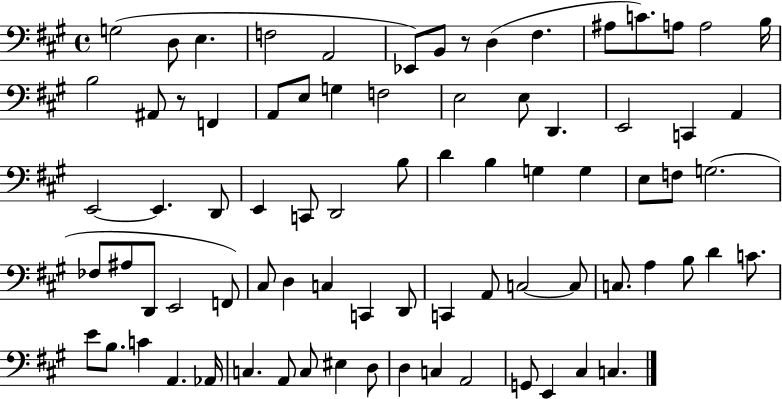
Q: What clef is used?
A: bass